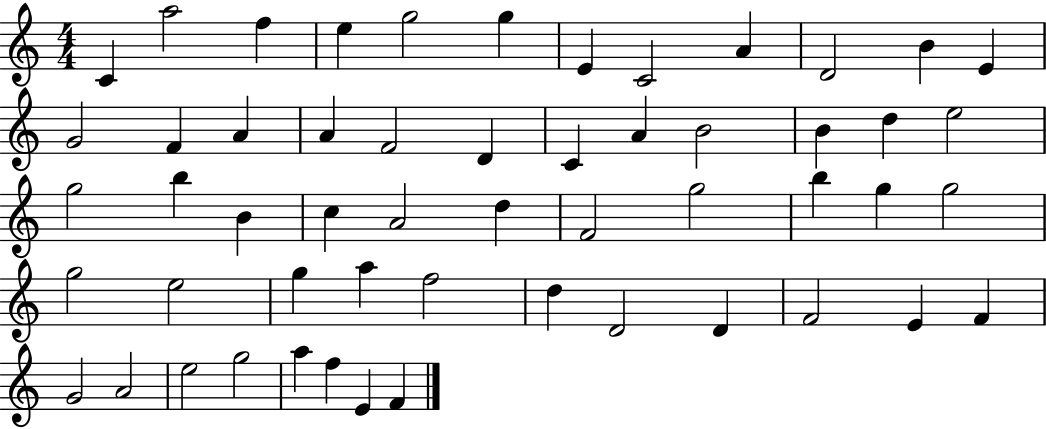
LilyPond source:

{
  \clef treble
  \numericTimeSignature
  \time 4/4
  \key c \major
  c'4 a''2 f''4 | e''4 g''2 g''4 | e'4 c'2 a'4 | d'2 b'4 e'4 | \break g'2 f'4 a'4 | a'4 f'2 d'4 | c'4 a'4 b'2 | b'4 d''4 e''2 | \break g''2 b''4 b'4 | c''4 a'2 d''4 | f'2 g''2 | b''4 g''4 g''2 | \break g''2 e''2 | g''4 a''4 f''2 | d''4 d'2 d'4 | f'2 e'4 f'4 | \break g'2 a'2 | e''2 g''2 | a''4 f''4 e'4 f'4 | \bar "|."
}